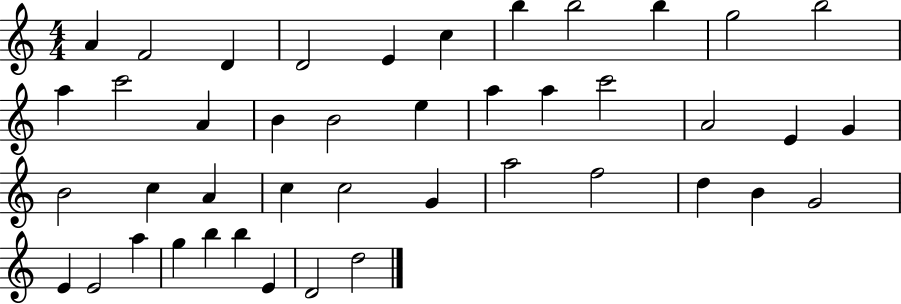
X:1
T:
M:4/4
L:1/8
K:C
A2 F4 D2 | D4 E2 c2 | b2 b4 b2 | g4 b4 |
a2 c'4 A2 | B2 B4 e2 | a2 a2 c'4 | A4 E2 G2 |
B4 c2 A2 | c2 c4 G2 | a4 f4 | d2 B2 G4 |
E2 E4 a2 | g2 b2 b2 E2 | D4 d4 |]